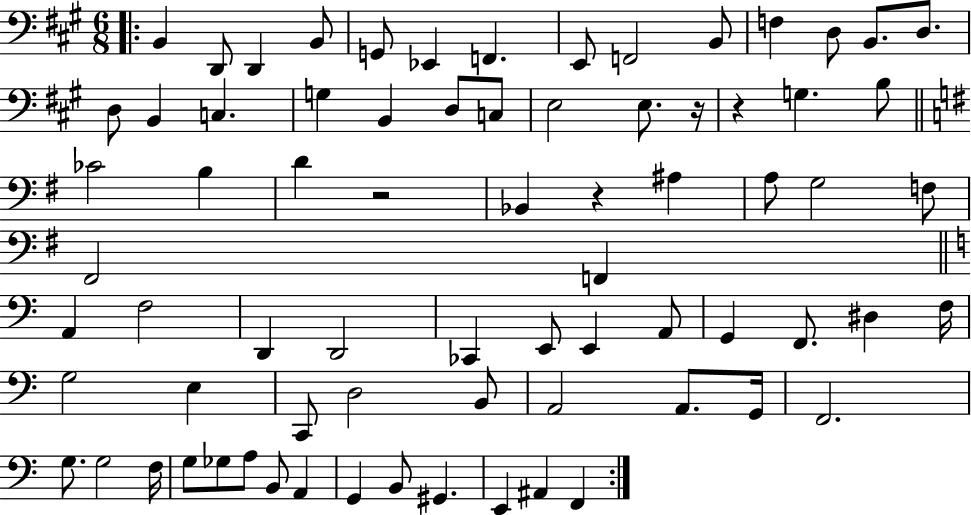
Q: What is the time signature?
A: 6/8